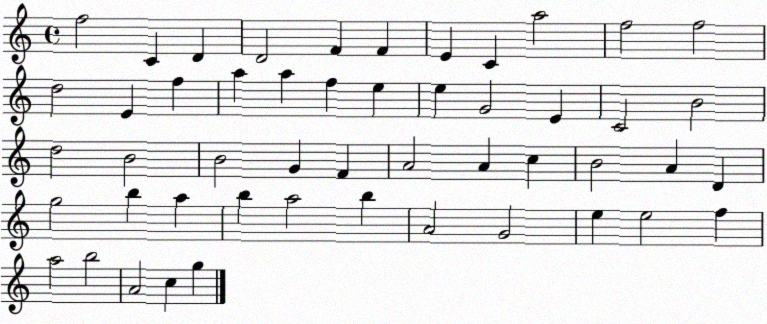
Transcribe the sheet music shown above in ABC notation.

X:1
T:
M:C
L:1/8
K:C
f4 C2 D2 | D4 F2 F2 | E2 C2 a4 | f4 f4 |
d4 E2 f2 | a2 a2 f2 e2 | e2 G4 E2 | C4 B4 |
d4 B4 | B4 G2 F2 | A4 A2 c2 | B4 A2 D2 |
g4 b2 a2 | b2 a4 b2 | A4 G4 | e2 e4 f2 |
a4 b4 | A4 c2 g2 |]